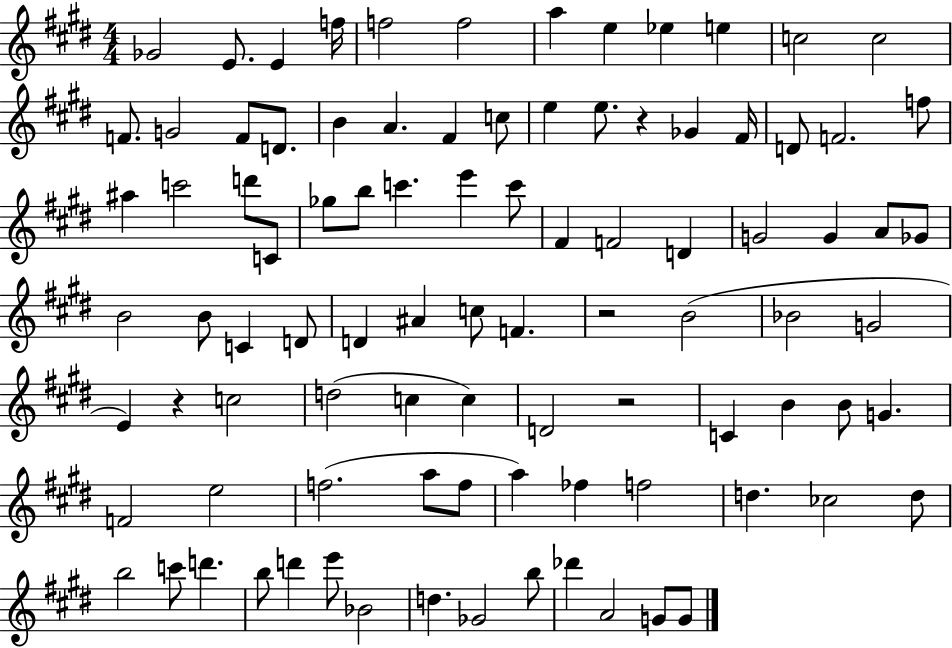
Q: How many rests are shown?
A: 4